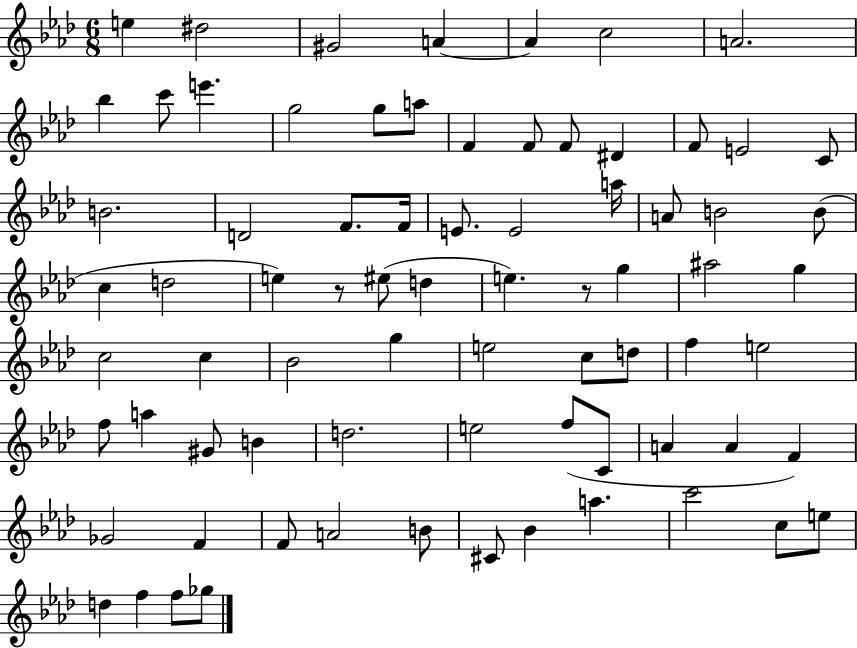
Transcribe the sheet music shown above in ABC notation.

X:1
T:
M:6/8
L:1/8
K:Ab
=e2 ^d4 | ^G4 =A2- | =A2 c4 | =A6 |
b2 c' =e'3 | g4 g =a | F2 F F ^D2 | F =E4 C |
=B6 | =D4 F3/2 F/2 | =E3/2 =E4 =a/2 | =A =B4 (=B |
c2 =d4 | =e2) z (^e =d2 | =e3) z g2 | ^a4 g2 |
c4 c2 | B4 g2 | =e4 c =d | f2 =e4 |
f =a2 ^G =B2 | =d6 | =e4 (f C | =A2 =A2 F2) |
_G4 F2 | F =A4 =B | ^C B2 =a3 | c'4 c =e |
=d2 f2 f _g |]